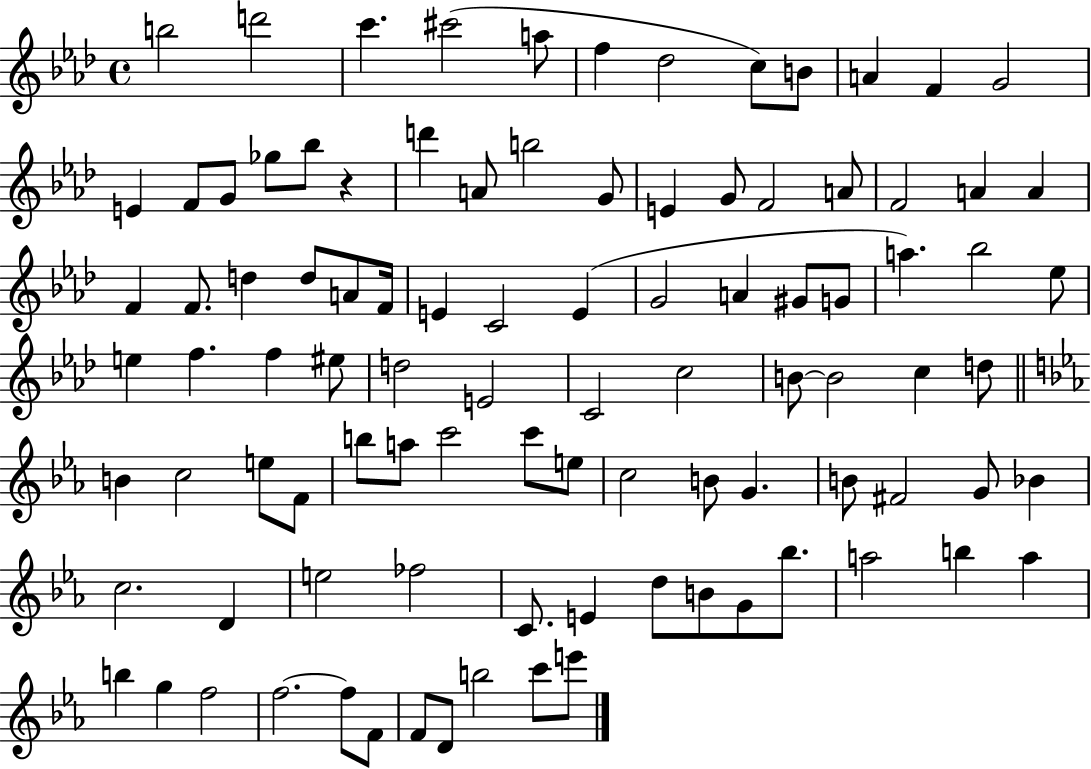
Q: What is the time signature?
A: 4/4